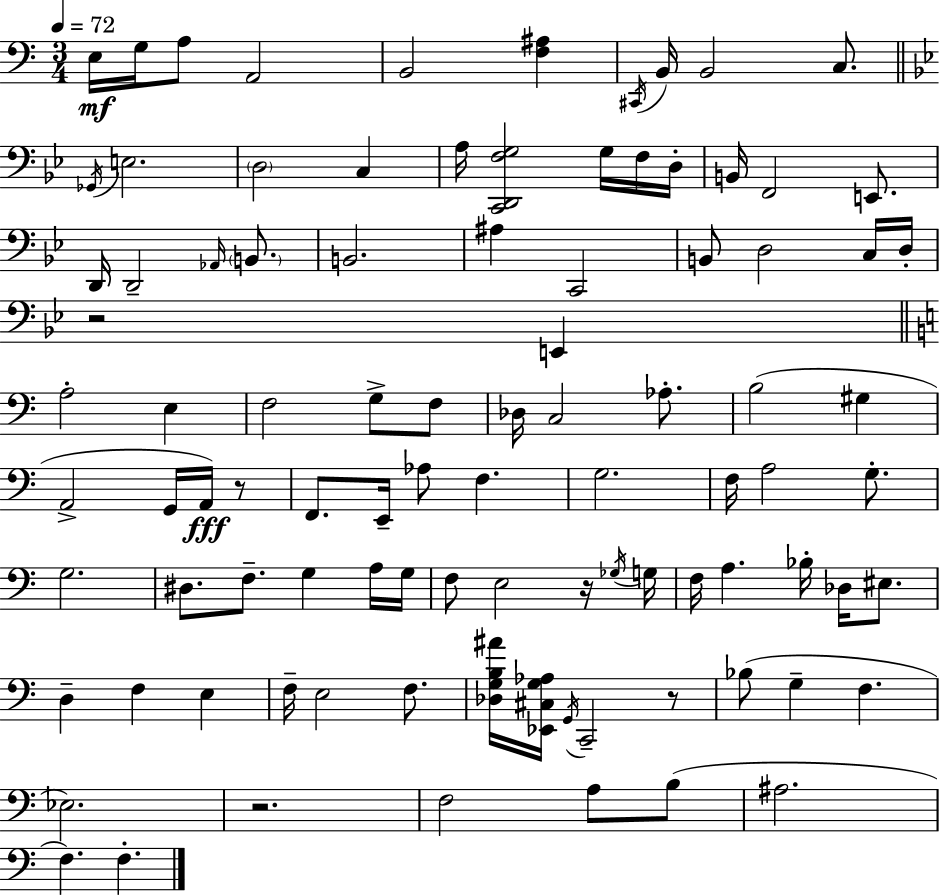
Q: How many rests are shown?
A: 5